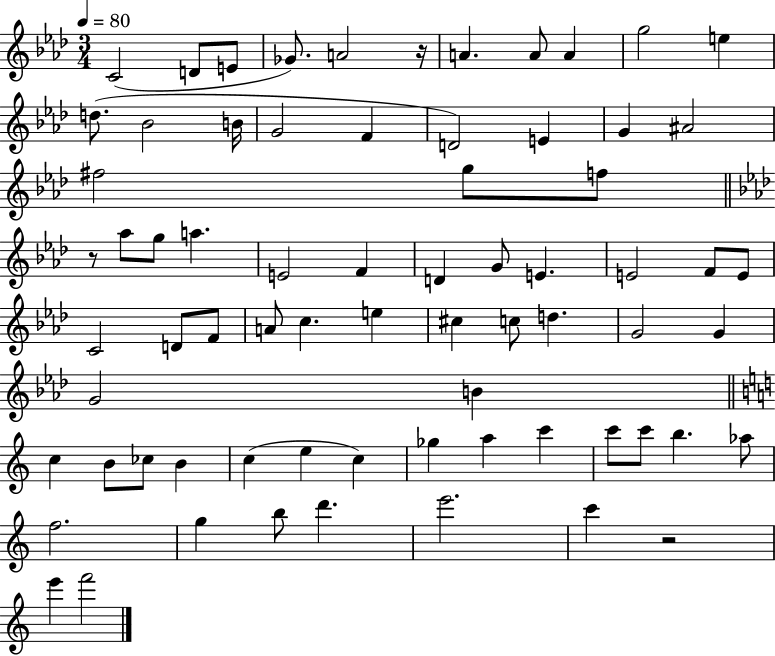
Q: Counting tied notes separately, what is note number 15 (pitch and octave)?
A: F4